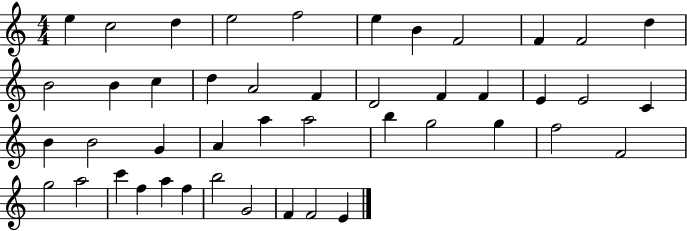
X:1
T:
M:4/4
L:1/8
K:C
e2 c4 d2 | e4 f4 | e2 B2 F4 | F2 F4 d2 |
B4 B2 c2 | d2 A4 F2 | D4 F2 F2 | E2 E4 C2 |
B2 B4 G2 | A2 a2 a4 | b2 g4 g2 | f4 F4 |
g4 a4 | c'2 f2 a2 f2 | b4 G4 | F2 F4 E2 |]